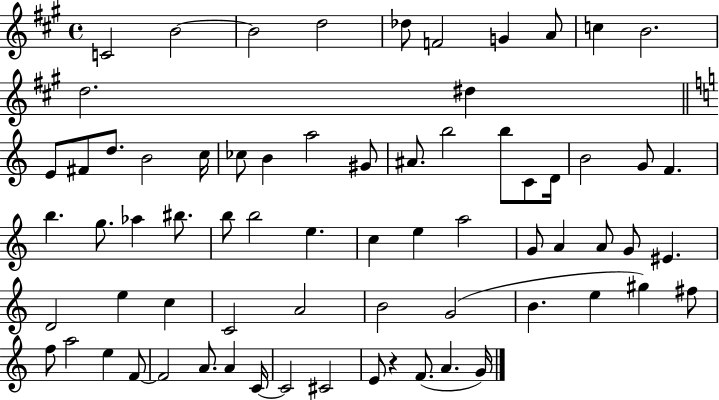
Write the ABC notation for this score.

X:1
T:
M:C
L:1/8
K:A
=C4 B4- | B4 d4 | _d =F4 =G2 A | =c2 B6 |
d6 ^d2 ||
K:C
E ^F d3/2 B4 c/2 | _c B2 a4 ^G | ^A3/2 b4 b C D/2 | B4 G F3 |
b3 g3/2 _a2 ^b3/2 | b b4 e3 | c2 e2 a4 | G A2 A G ^E3 |
D4 e2 c2 | C4 A4 | B4 (G4 | B3 e2 ^g2) ^f |
f a4 e2 F- | F4 A3/2 A2 C/2- | C4 ^C4 | E z2 (F3/2 A3 G/2) |]